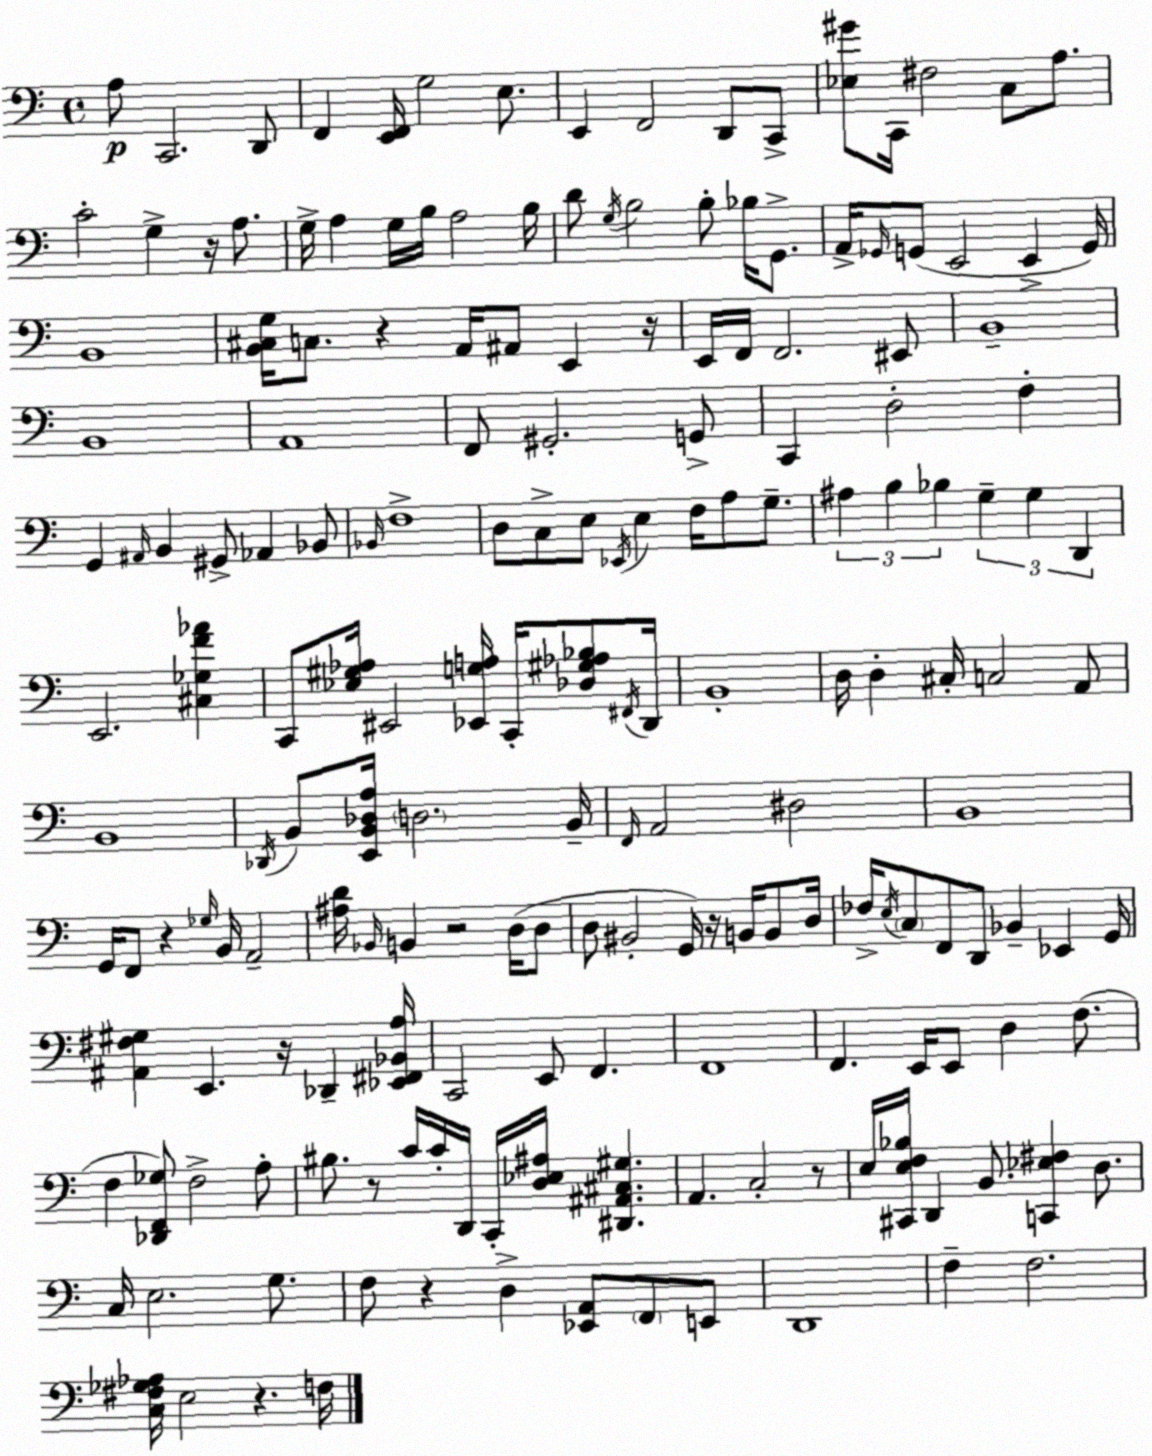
X:1
T:
M:C
L:1/8
K:C clef=bass
!p!A, C,,6 D,, | F,,2 [E,,F,,]/2 G,4 E,3/2 | E,,2 F,,4 D,, !accent!C,, | [_E,^G] C,,/2 ^F,4 C, A,3/2 |
.C4 !accent!G,2 z/2 A,3/2 | !accent!G,/2 A,2 G,/2 B,/2 A,4 B,/2 | D {/G,/2} B,4 .B, _B,/2 !accent!G,,3/2 | !accent!A,,/2 {_G,,/2} (=G,, E,,4 !accent!E,,2 =G,,/2) |
B,,8 | [B,,^C,G,]/2 =C,3/2 z2 A,,/2 ^A,, E,,2 z/2 | E,,/2 F,,/2 F,,6 ^E,, | !tenuto!B,,8 |
B,,8 | A,,8 | F,, .^G,,6 !accent!=G,, | C,,2 .D,4 .F,2 |
G,,2 {^A,,/2} B,,2 !accent!^G,, _A,,2 _B,, | {_B,,/2} !accent!F,8 | D, !accent!C, E, {/_E,,/2} =E,2 F,/2 A, !tenuto!G,3/2 | (3^A,2 B,2 _B,2 (3!tenuto!G,2 G,2 D,,2 |
E,,6 [^C,_G,F_A]2 | C,, [_E,^G,_A,]/2 ^E,,4 [_E,,=G,=A,]/2 .C,,/2 [_D,^G,_A,_B,] {/^F,,/2} =D,,/2 | .B,,8 | D,/2 .D,2 .^C,/2 =C,4 A,, |
B,,8 | {/_D,,/2} B,, [E,,B,,_D,A,]/2 =D,6 !tenuto!B,,/2 | {F,,/2} A,,4 ^D,4 | B,,8 |
G,,/2 F,, z2 {_G,/2} B,,/2 !tenuto!A,,4 | [^A,D]/2 {_B,,/2} =B,,2 z4 (D,/2 D, | D, .^B,,4 G,,/2) z/2 =B,,/2 =B,, D,/2 | !accent!_F,/2 {/E,/2} C, =F,, D,, !tenuto!_B,,2 _E,,2 G,,/2 |
[^A,,^F,^G,]2 E,,3 z/2 !tenuto!_D,,2 [_E,,^F,,_B,,=A,]/2 | C,,4 E,, F,,3 | F,,8 | F,,3 E,,/2 E,, D,2 (F,3/2 |
F,2 [_D,,F,,_G,]) !accent!F,4 .A, | ^B,3/2 z C/2 .C/2 D,,/2 .C,,/2 [D,_E,^A,]/2 [^D,,^A,,^C,^G,]3 | A,,3 .C,4 z | E,/2 [^C,,E,F,_B,]/2 D,,2 =B,,3/2 [=C,,_E,^F,]2 D,3/2 |
C,/2 E,6 G,3/2 | F, z2 !accent!D,2 [_E,,A,,] F,, =E,, | D,,8 | !tenuto!F,2 F,6 |
[C,^F,_G,_A,]/2 E,4 z3 =F,/2 |]